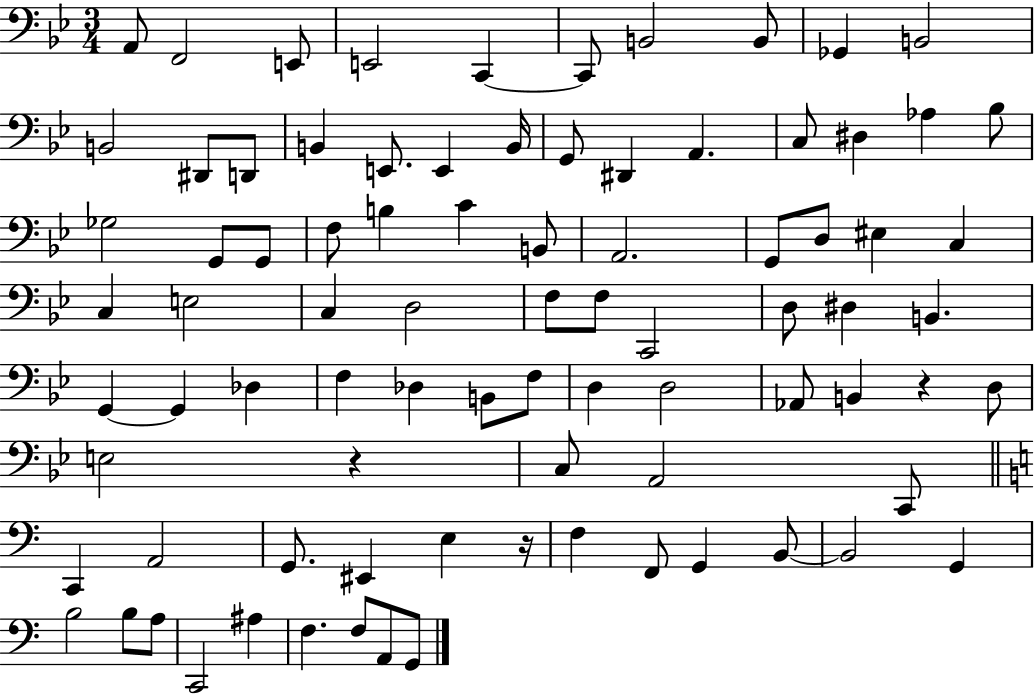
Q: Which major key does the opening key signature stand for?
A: Bb major